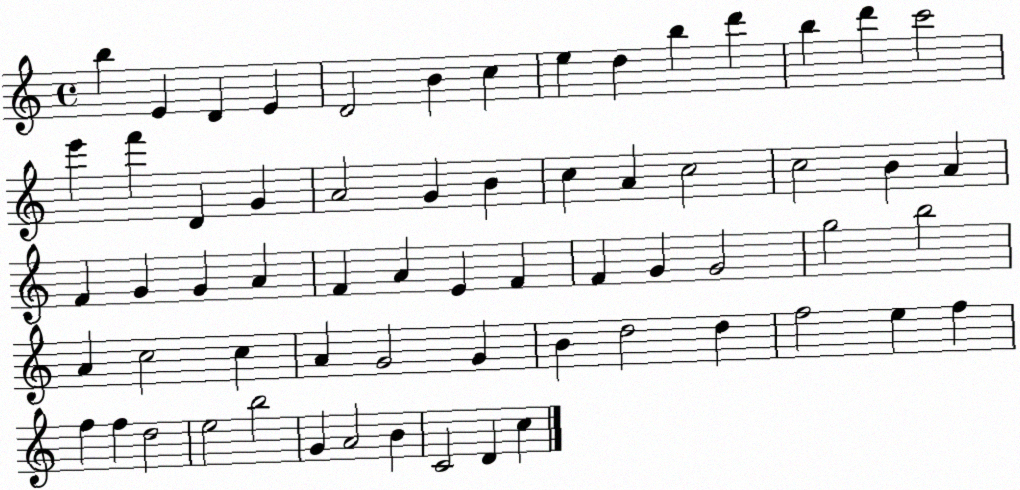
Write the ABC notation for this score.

X:1
T:
M:C
L:1/8
K:C
b2 E2 D2 E2 | D4 B2 c2 | e2 d2 b2 d'2 | b2 d'2 c'4 |
e'2 f'2 D2 G2 | A4 G2 B2 | c2 A2 c4 | c4 B2 A2 |
F2 G2 G2 A2 | F2 A2 E2 F2 | F2 G2 G4 | g4 b4 |
A2 c4 c2 | A2 G4 G2 | B2 d4 d2 | f4 e2 f2 |
f2 f2 d4 | e4 b4 | G2 A4 B2 | C4 D2 c2 |]